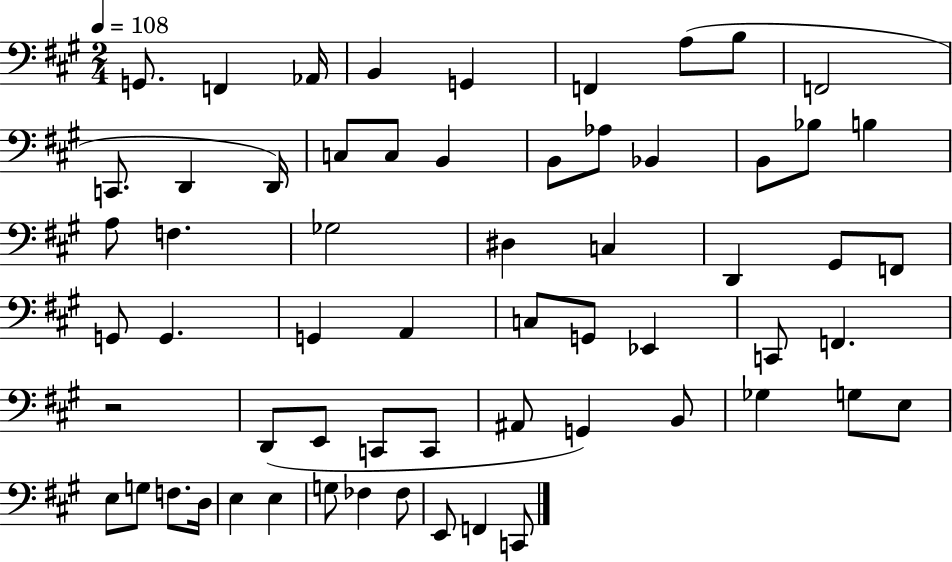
G2/e. F2/q Ab2/s B2/q G2/q F2/q A3/e B3/e F2/h C2/e. D2/q D2/s C3/e C3/e B2/q B2/e Ab3/e Bb2/q B2/e Bb3/e B3/q A3/e F3/q. Gb3/h D#3/q C3/q D2/q G#2/e F2/e G2/e G2/q. G2/q A2/q C3/e G2/e Eb2/q C2/e F2/q. R/h D2/e E2/e C2/e C2/e A#2/e G2/q B2/e Gb3/q G3/e E3/e E3/e G3/e F3/e. D3/s E3/q E3/q G3/e Fb3/q Fb3/e E2/e F2/q C2/e